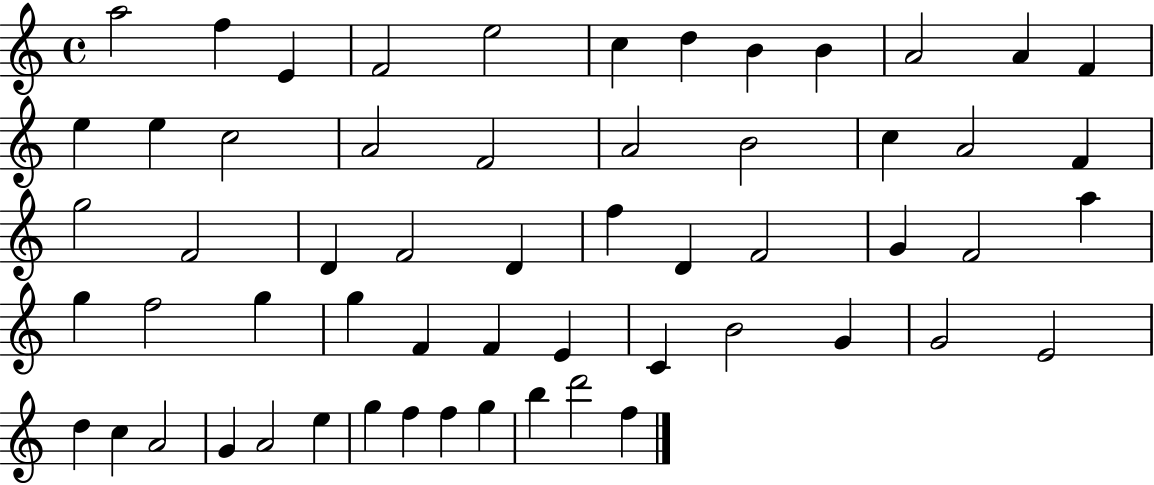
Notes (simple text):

A5/h F5/q E4/q F4/h E5/h C5/q D5/q B4/q B4/q A4/h A4/q F4/q E5/q E5/q C5/h A4/h F4/h A4/h B4/h C5/q A4/h F4/q G5/h F4/h D4/q F4/h D4/q F5/q D4/q F4/h G4/q F4/h A5/q G5/q F5/h G5/q G5/q F4/q F4/q E4/q C4/q B4/h G4/q G4/h E4/h D5/q C5/q A4/h G4/q A4/h E5/q G5/q F5/q F5/q G5/q B5/q D6/h F5/q